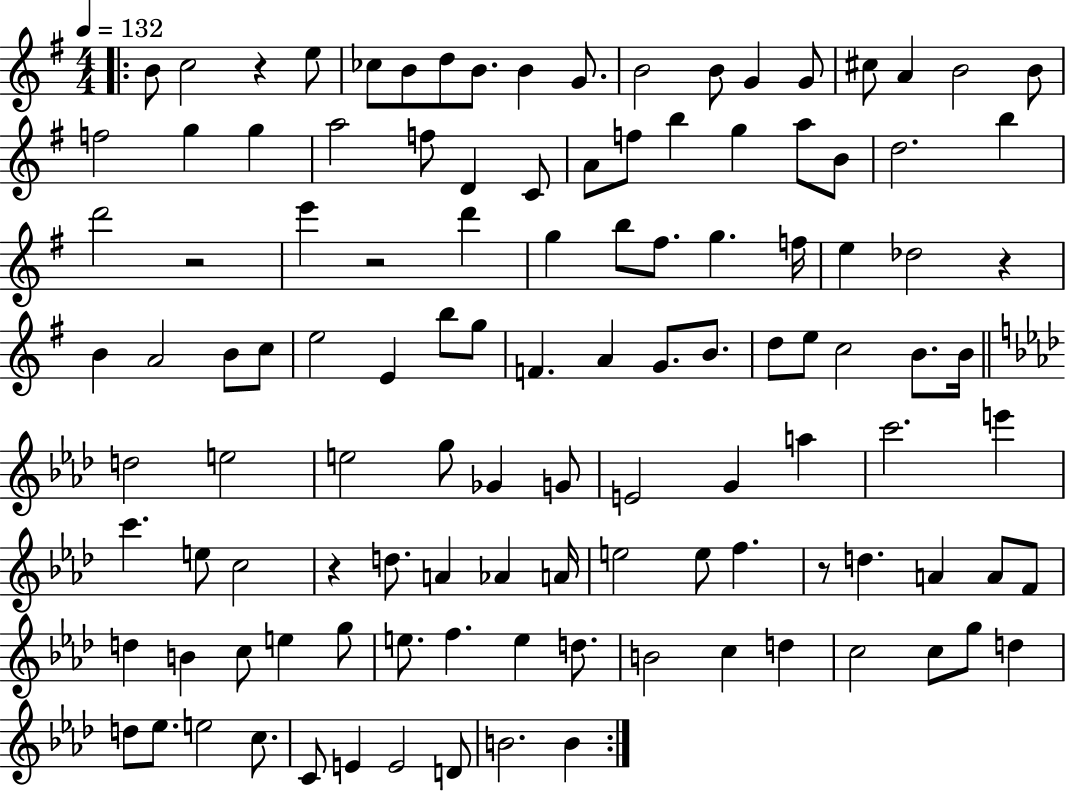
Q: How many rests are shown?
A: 6